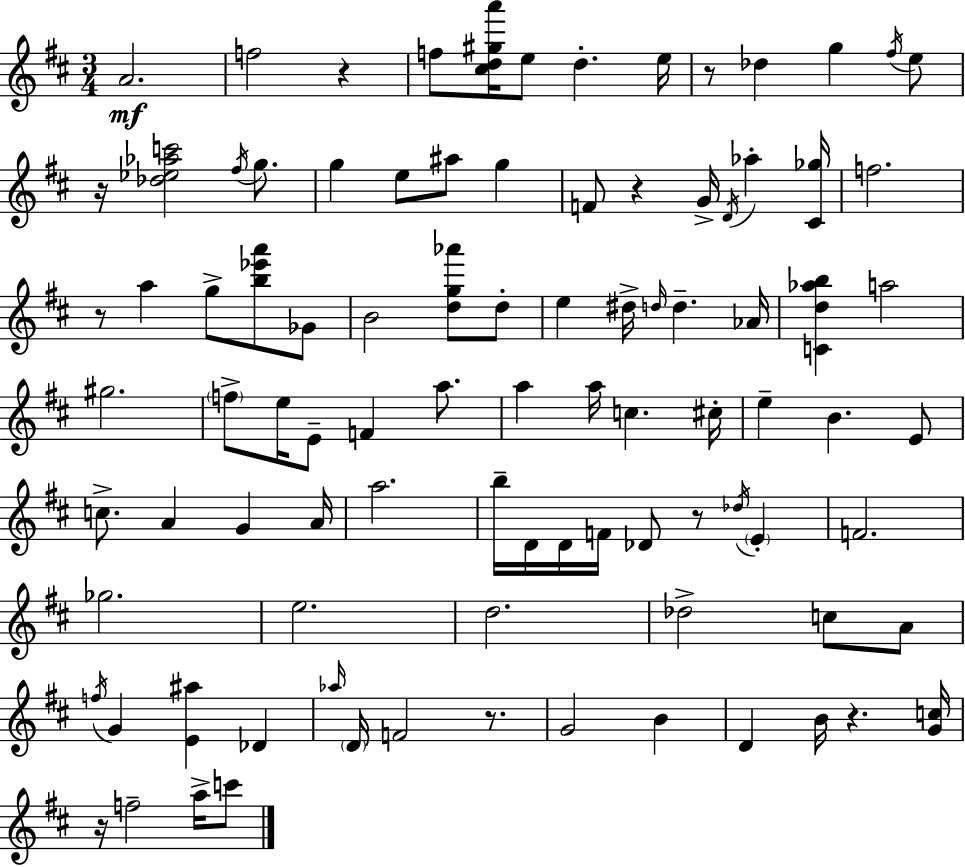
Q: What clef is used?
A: treble